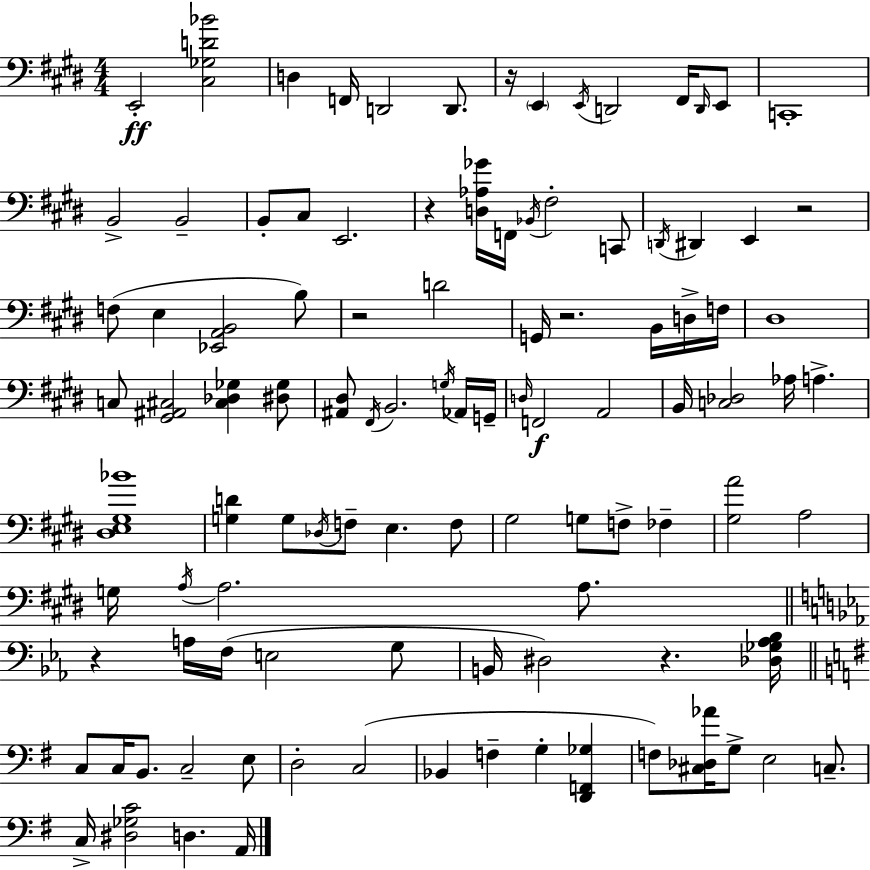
{
  \clef bass
  \numericTimeSignature
  \time 4/4
  \key e \major
  e,2-.\ff <cis ges d' bes'>2 | d4 f,16 d,2 d,8. | r16 \parenthesize e,4 \acciaccatura { e,16 } d,2 fis,16 \grace { d,16 } e,8 | c,1-. | \break b,2-> b,2-- | b,8-. cis8 e,2. | r4 <d aes ges'>16 f,16 \acciaccatura { bes,16 } fis2-. c,8 | \acciaccatura { d,16 } dis,4 e,4 r2 | \break f8( e4 <ees, a, b,>2 b8) | r2 d'2 | g,16 r2. b,16 d16-> f16 | dis1 | \break c8 <gis, ais, cis>2 <cis des ges>4 <dis ges>8 | <ais, dis>8 \acciaccatura { fis,16 } b,2. \acciaccatura { g16 } aes,16 g,16-- | \grace { d16 } f,2\f a,2 | b,16 <c des>2 aes16 a4.-> | \break <dis e gis bes'>1 | <g d'>4 g8 \acciaccatura { des16 } f8-- e4. f8 | gis2 g8 f8-> fes4-- | <gis a'>2 a2 | \break g16 \acciaccatura { a16 } a2. a8. | \bar "||" \break \key c \minor r4 a16 f16( e2 g8 | b,16 dis2) r4. <des ges aes bes>16 | \bar "||" \break \key g \major c8 c16 b,8. c2-- e8 | d2-. c2( | bes,4 f4-- g4-. <d, f, ges>4 | f8) <cis des aes'>16 g8-> e2 c8.-- | \break c16-> <dis ges c'>2 d4. a,16 | \bar "|."
}